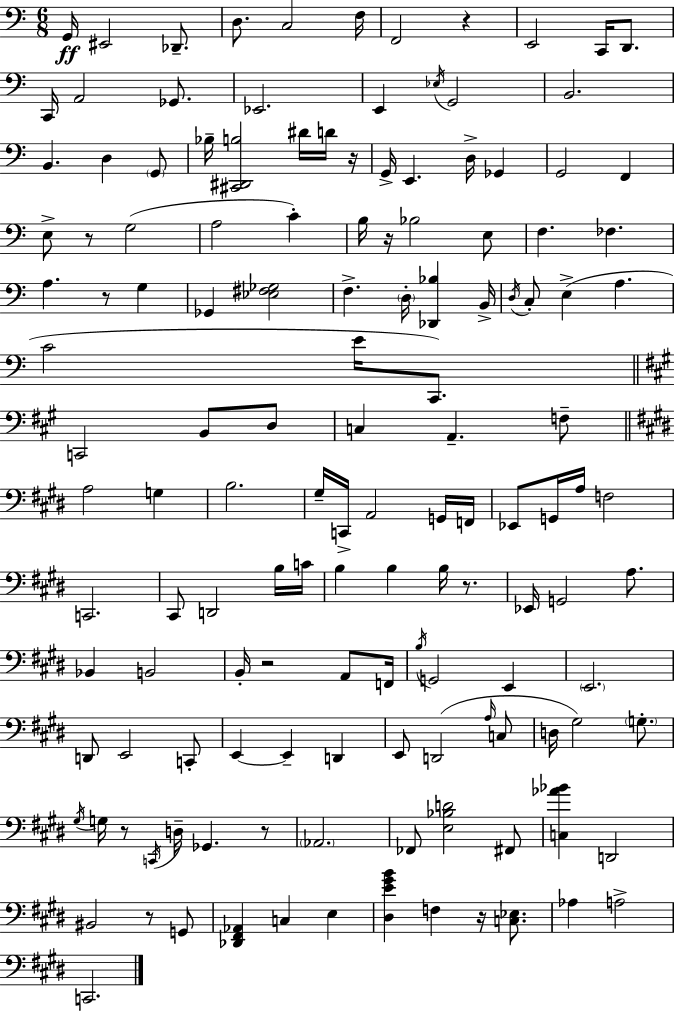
G2/s E#2/h Db2/e. D3/e. C3/h F3/s F2/h R/q E2/h C2/s D2/e. C2/s A2/h Gb2/e. Eb2/h. E2/q {Eb3/s} G2/h B2/h. B2/q. D3/q G2/e Bb3/s [C#2,D#2,B3]/h D#4/s D4/s R/s G2/s E2/q. D3/s Gb2/q G2/h F2/q E3/e R/e G3/h A3/h C4/q B3/s R/s Bb3/h E3/e F3/q. Fb3/q. A3/q. R/e G3/q Gb2/q [Eb3,F#3,Gb3]/h F3/q. D3/s [Db2,Bb3]/q B2/s {D3/s} C3/e E3/q A3/q. C4/h E4/s C2/e. C2/h B2/e D3/e C3/q A2/q. F3/e A3/h G3/q B3/h. G#3/s C2/s A2/h G2/s F2/s Eb2/e G2/s A3/s F3/h C2/h. C#2/e D2/h B3/s C4/s B3/q B3/q B3/s R/e. Eb2/s G2/h A3/e. Bb2/q B2/h B2/s R/h A2/e F2/s {B3/s} G2/h E2/q E2/h. D2/e E2/h C2/e E2/q E2/q D2/q E2/e D2/h {A3/s} C3/e D3/s G#3/h G3/e. {G#3/s} G3/s R/e {C2/s} D3/s Gb2/q. R/e Ab2/h. Fb2/e [E3,Bb3,D4]/h F#2/e [C3,Ab4,Bb4]/q D2/h B#2/h R/e G2/e [Db2,F#2,Ab2]/q C3/q E3/q [D#3,E4,G#4,B4]/q F3/q R/s [C3,Eb3]/e. Ab3/q A3/h C2/h.